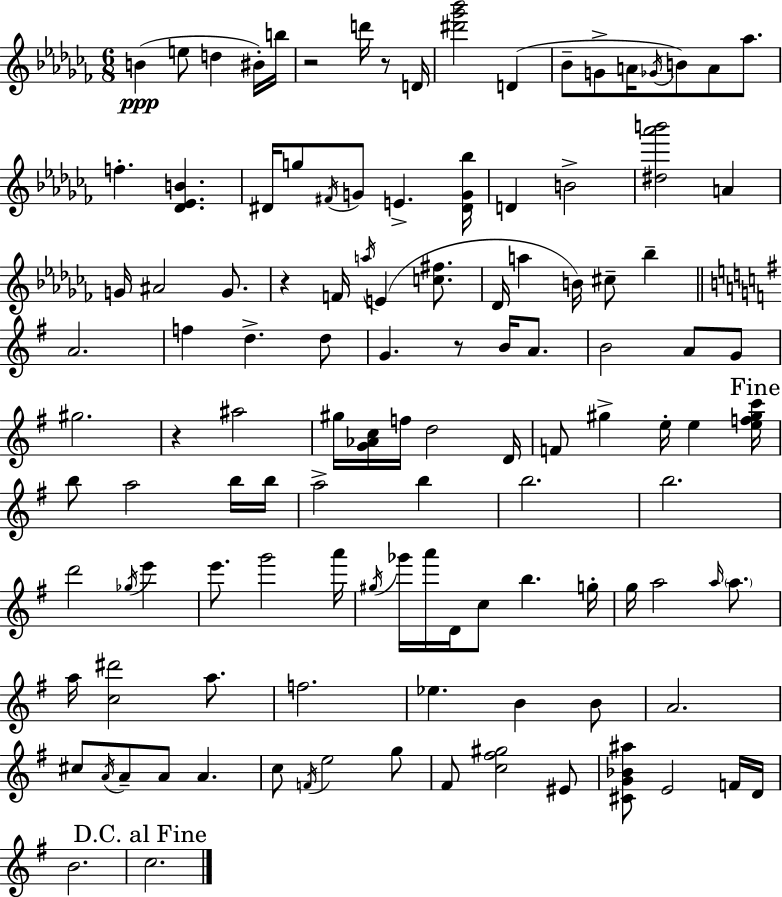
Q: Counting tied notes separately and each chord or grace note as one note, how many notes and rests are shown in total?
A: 118